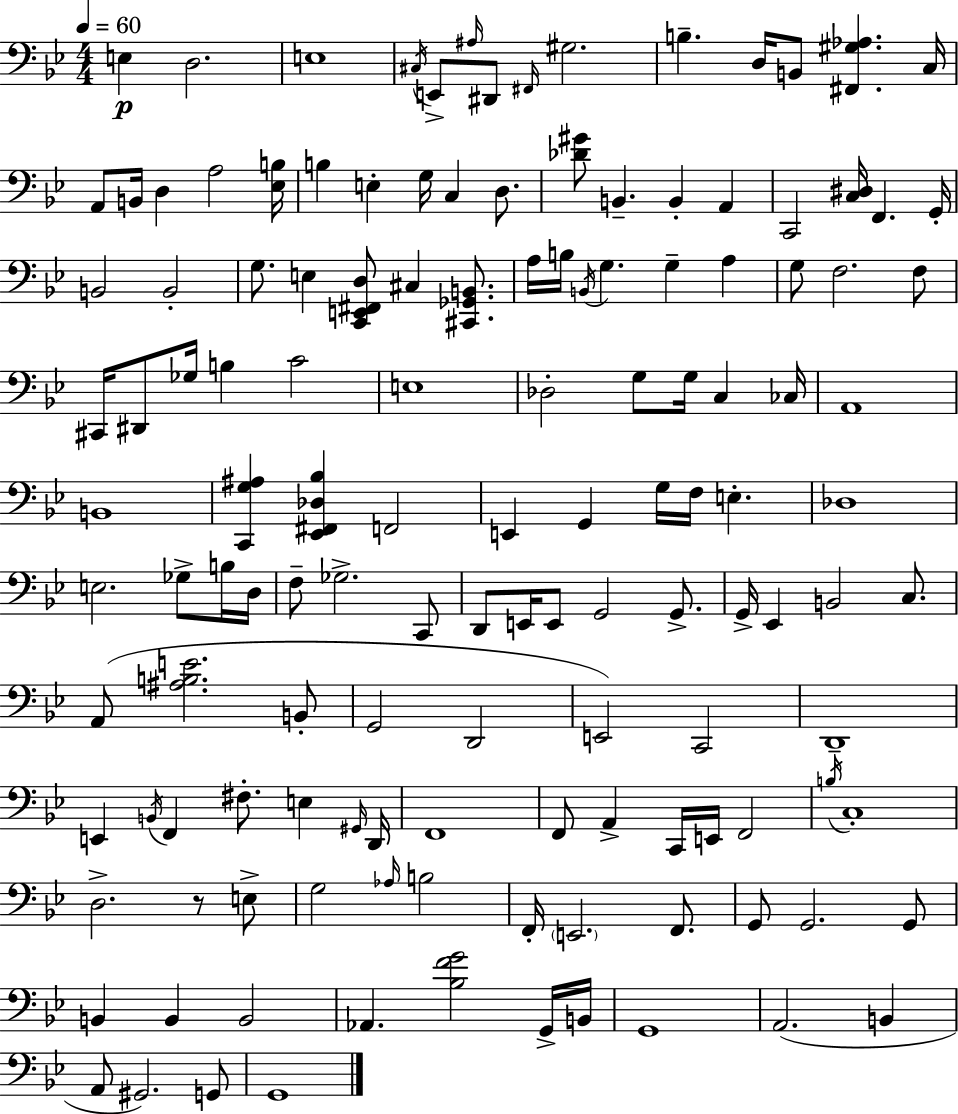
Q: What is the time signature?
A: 4/4